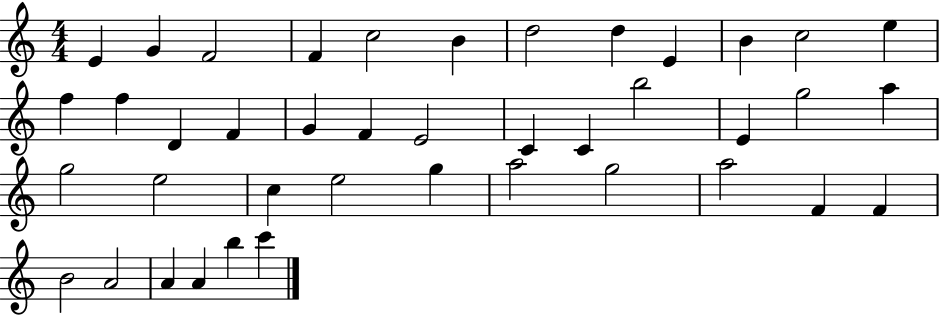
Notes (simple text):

E4/q G4/q F4/h F4/q C5/h B4/q D5/h D5/q E4/q B4/q C5/h E5/q F5/q F5/q D4/q F4/q G4/q F4/q E4/h C4/q C4/q B5/h E4/q G5/h A5/q G5/h E5/h C5/q E5/h G5/q A5/h G5/h A5/h F4/q F4/q B4/h A4/h A4/q A4/q B5/q C6/q